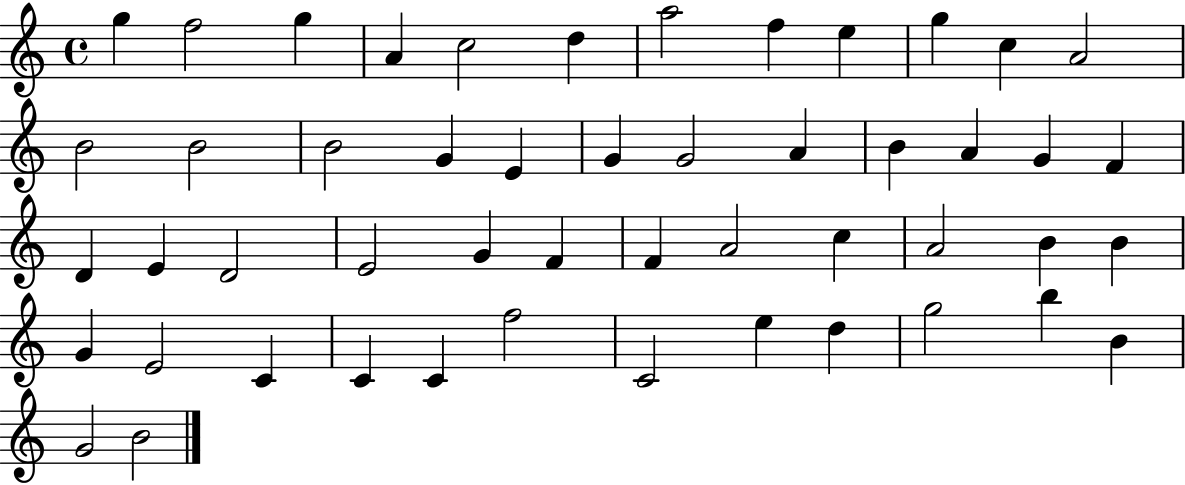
X:1
T:
M:C
L:1/8
K:C
g2 f4 g2 | A2 c4 d2 | a4 f2 e2 | g2 c2 A4 |
B4 B4 | B4 G2 E2 | G2 G4 A2 | B2 A2 G2 F2 |
D2 E2 D4 | E4 G2 F2 | F2 A4 c2 | A4 B2 B2 |
G2 E4 C2 | C2 C2 f4 | C4 e2 d2 | g4 b2 B2 |
G4 B4 |]